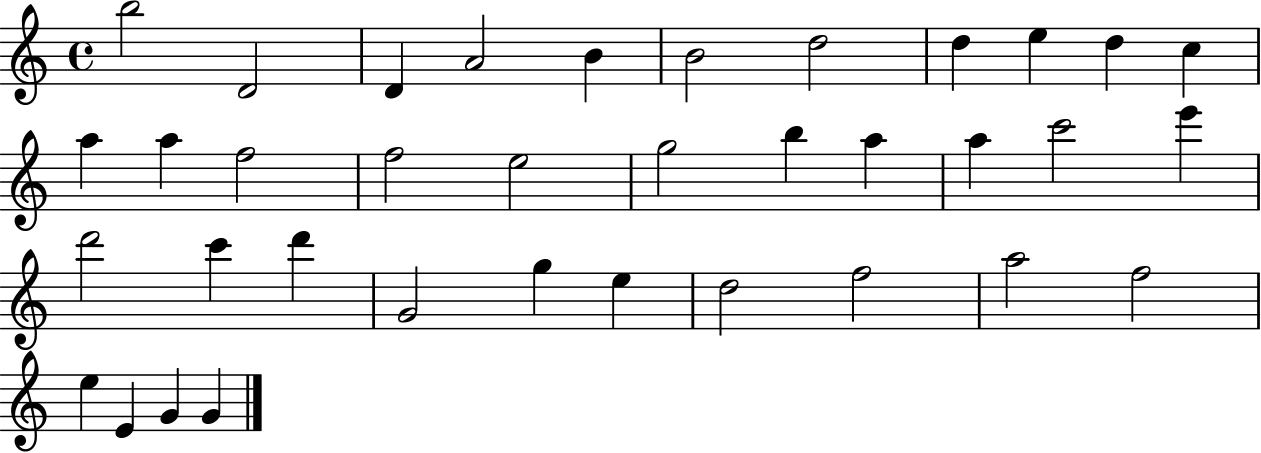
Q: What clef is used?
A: treble